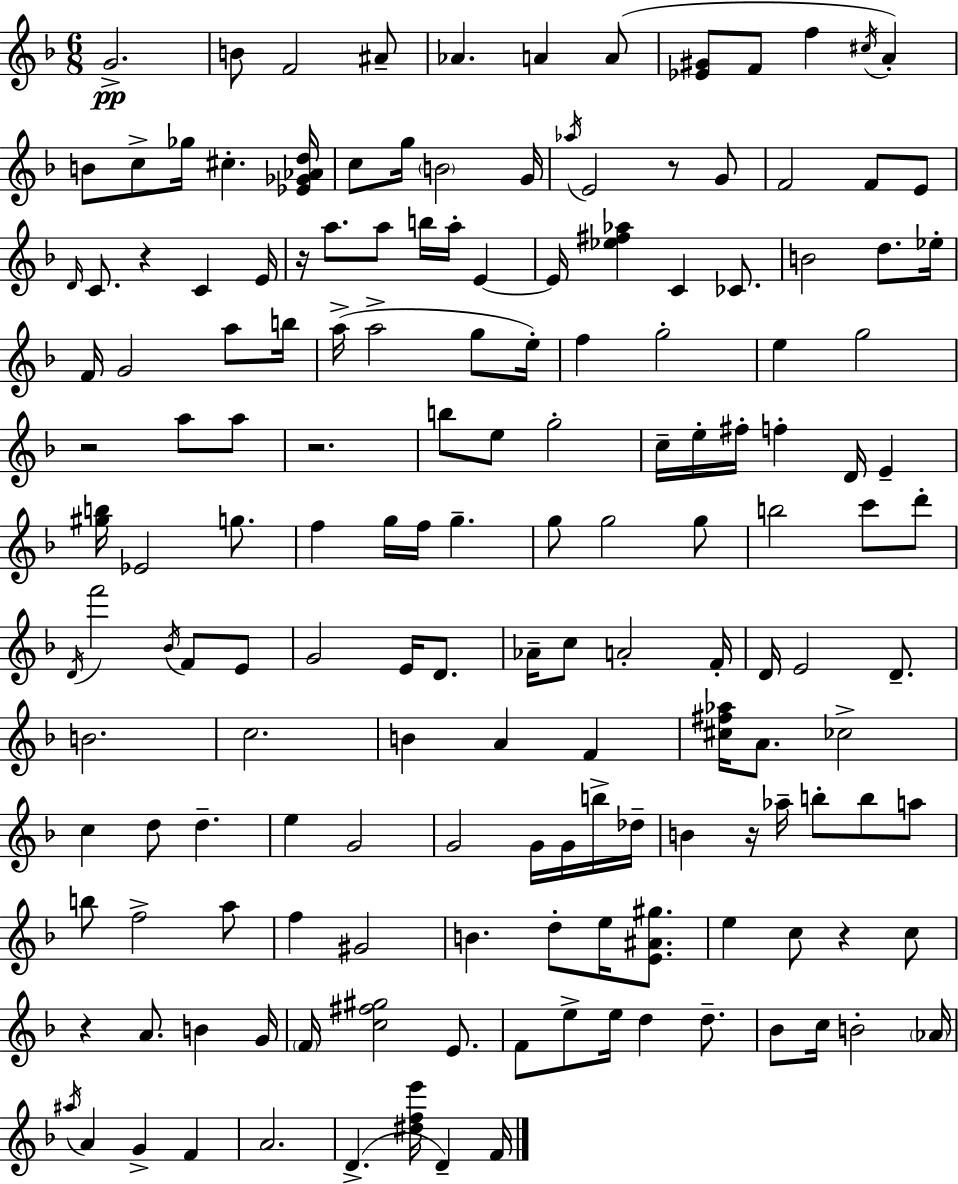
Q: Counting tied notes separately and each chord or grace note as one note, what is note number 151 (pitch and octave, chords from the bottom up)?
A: [D#5,F5,E6]